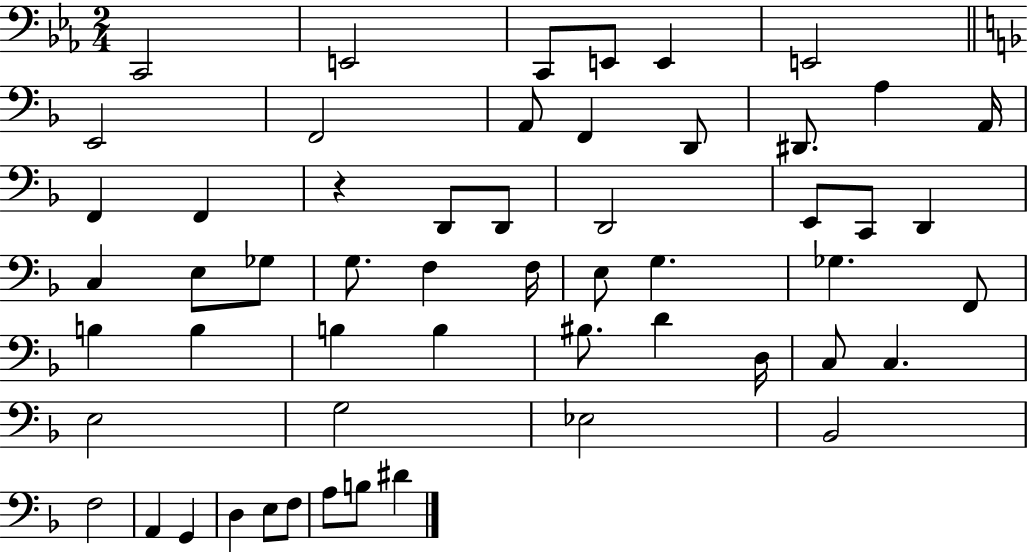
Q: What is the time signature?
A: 2/4